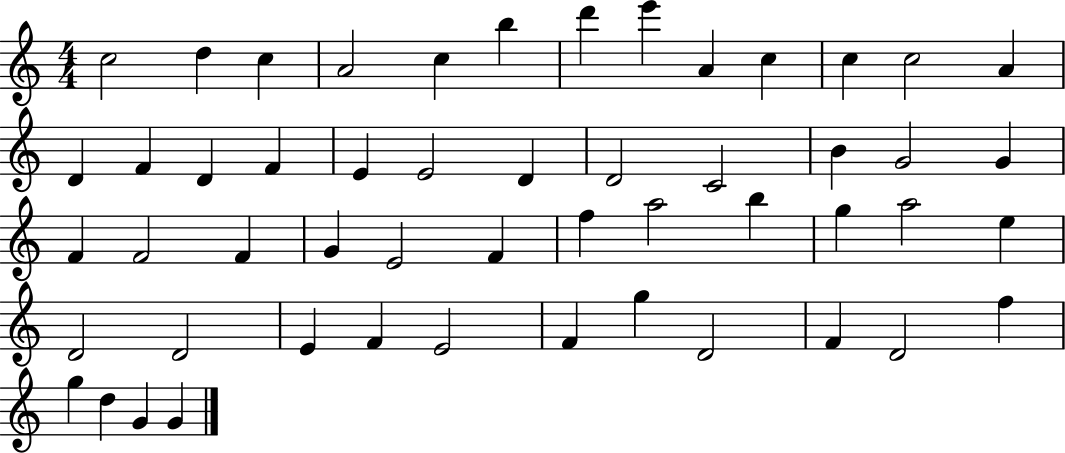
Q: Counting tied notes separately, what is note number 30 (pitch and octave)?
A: E4